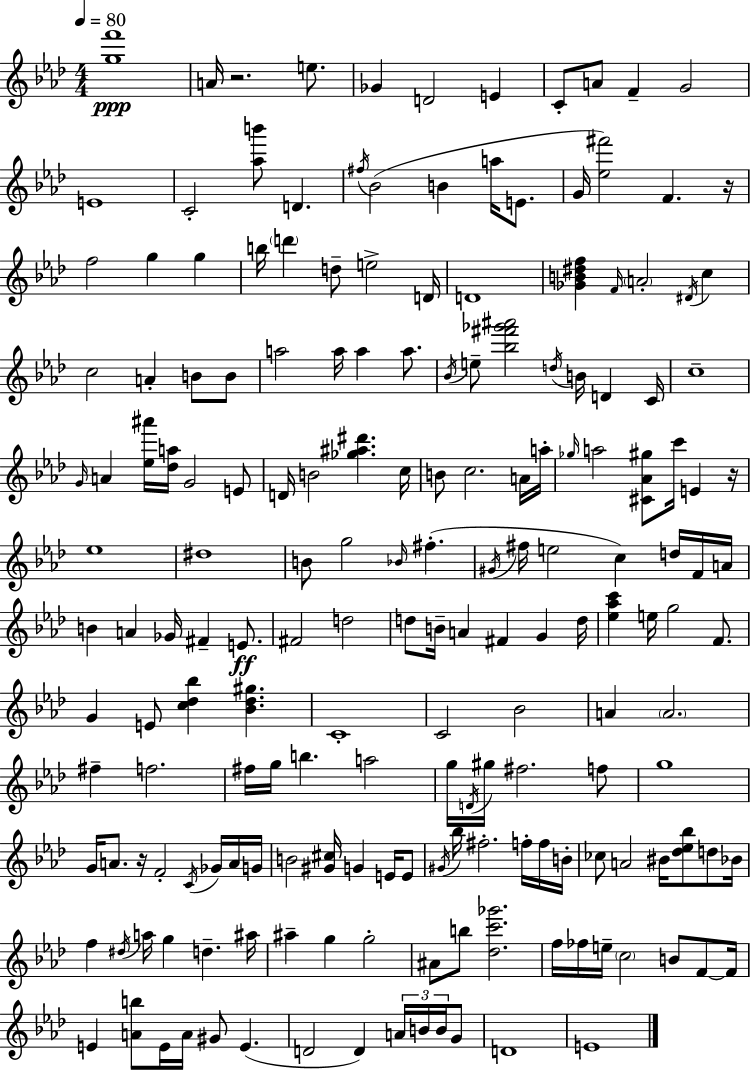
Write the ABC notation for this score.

X:1
T:
M:4/4
L:1/8
Q:1/4=80
K:Fm
!ppp![gf']8 | =A/2 z6 =e3/2 | _G2 =D4 =E2 | .C =A !tenuto!F2 G4 |
=E8 | .C4 [a=b'] =D3 | {/^f/2} (B4 =B2 =a/2 =E3/2 | G/2 [e^f']4) =F3 z/2 |
f4 g2 g2 | =b/2 =d'2 !tenuto!=d !accent!=e4 =D/2 | =D8 | [_G=B^df]2 {F/2} .=A4 {/^D/2} c2 |
c4 .=A2 =B =B | =a4 =a/2 =a2 =a3/2 | {/B/2} !tenuto!=e [b^f'_g'^a']4 {/=d/2} =B/2 =D2 C/2 | !tenuto!c8 |
{G/2} =A2 [e^a']/2 [d=a]/2 G4 =E | =D/2 =B4 [_g^a^d']3 c/2 | =B c6 =A/2 .=a/2 | {_g/2} =a4 [^C_A^g] =c'/2 =E2 z/2 |
e8 | ^d8 | =B g4 {_B/2} (.^f3 | {/^G/2} ^f/2 =e4 c2) =d/2 =F/2 =A/2 |
=B2 =A2 _G/2 !tenuto!^F2 !ff!=E3/2 | ^F4 =d4 | =d !tenuto!=B/2 =A2 ^F2 G2 =d/2 | [eac']2 =e/2 g4 F3/2 |
G2 =E [cdb]2 [Bd^g]3 | .C8 | C4 B4 | =A2 =A6 |
!tenuto!^f2 =f6 | ^f/2 g/2 =b3 =a4 | g/2 {/=D/2} ^g/2 ^f6 =f | g8 |
G/2 =A3/2 z/2 .F4 {/C/2} _G/2 =A/2 =G/2 | =B4 [^G^c]/2 =G2 =E/2 =E | {/^G/2} b/2 .^f6 .=f/2 =f/2 .=B/2 | _c =A4 ^B/2 [de_b] =d _B/2 |
f2 {/^d/2} =a/2 g2 !tenuto!=d3 ^a/2 | !tenuto!^a2 g2 .g4 | ^A =b [dc'_g']6 | f/2 _f/2 !tenuto!=e/2 c4 =B =F- =F/2 |
=E2 [=A=b] =E/2 =A/2 ^G (=E3 | =D4 =D2) (3=A/2 =B/2 =B/2 G | =D8 | =E8 |]